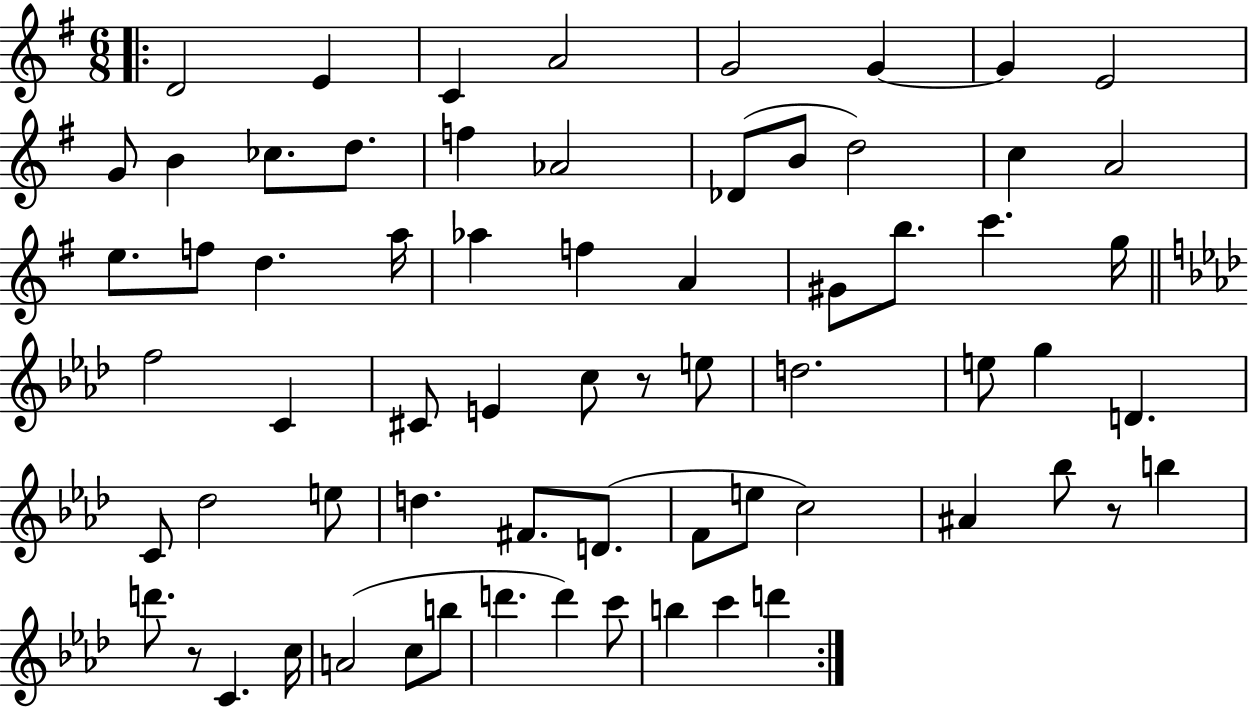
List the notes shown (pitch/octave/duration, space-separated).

D4/h E4/q C4/q A4/h G4/h G4/q G4/q E4/h G4/e B4/q Cb5/e. D5/e. F5/q Ab4/h Db4/e B4/e D5/h C5/q A4/h E5/e. F5/e D5/q. A5/s Ab5/q F5/q A4/q G#4/e B5/e. C6/q. G5/s F5/h C4/q C#4/e E4/q C5/e R/e E5/e D5/h. E5/e G5/q D4/q. C4/e Db5/h E5/e D5/q. F#4/e. D4/e. F4/e E5/e C5/h A#4/q Bb5/e R/e B5/q D6/e. R/e C4/q. C5/s A4/h C5/e B5/e D6/q. D6/q C6/e B5/q C6/q D6/q